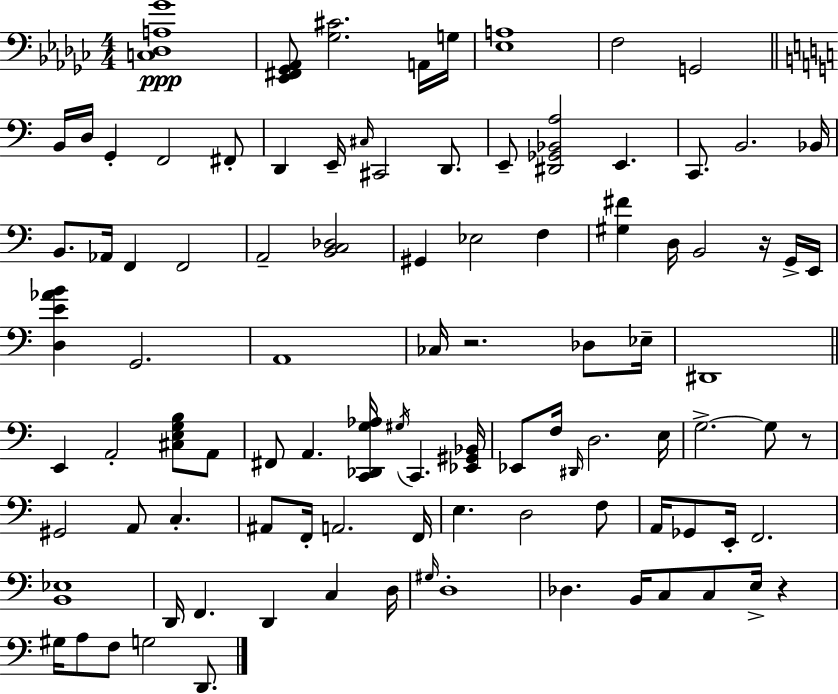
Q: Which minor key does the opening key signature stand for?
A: Eb minor